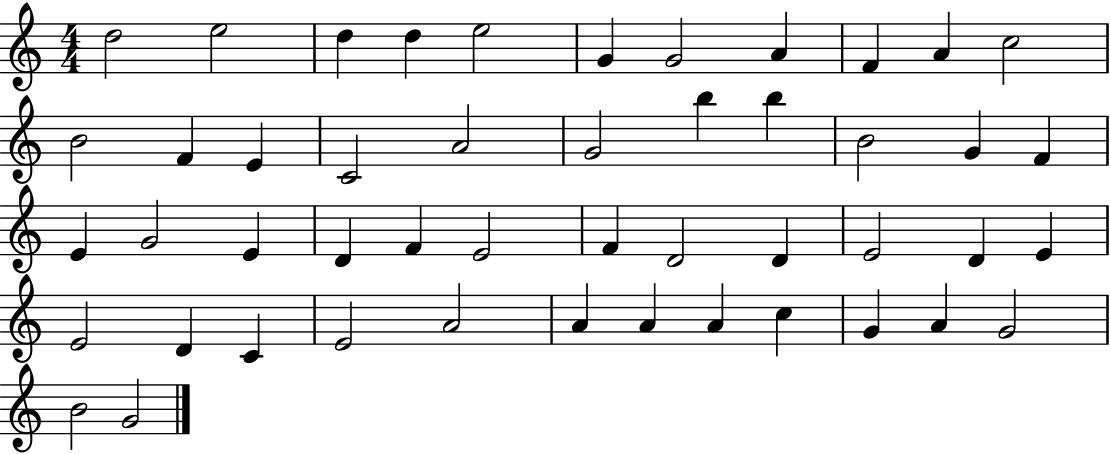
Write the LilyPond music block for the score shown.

{
  \clef treble
  \numericTimeSignature
  \time 4/4
  \key c \major
  d''2 e''2 | d''4 d''4 e''2 | g'4 g'2 a'4 | f'4 a'4 c''2 | \break b'2 f'4 e'4 | c'2 a'2 | g'2 b''4 b''4 | b'2 g'4 f'4 | \break e'4 g'2 e'4 | d'4 f'4 e'2 | f'4 d'2 d'4 | e'2 d'4 e'4 | \break e'2 d'4 c'4 | e'2 a'2 | a'4 a'4 a'4 c''4 | g'4 a'4 g'2 | \break b'2 g'2 | \bar "|."
}